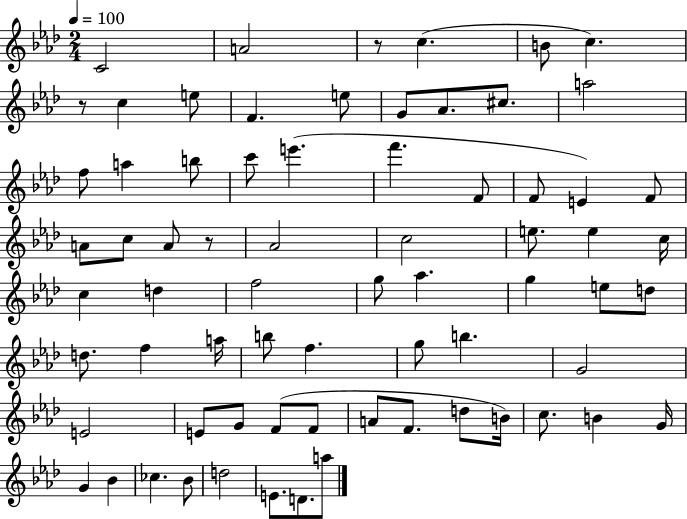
C4/h A4/h R/e C5/q. B4/e C5/q. R/e C5/q E5/e F4/q. E5/e G4/e Ab4/e. C#5/e. A5/h F5/e A5/q B5/e C6/e E6/q. F6/q. F4/e F4/e E4/q F4/e A4/e C5/e A4/e R/e Ab4/h C5/h E5/e. E5/q C5/s C5/q D5/q F5/h G5/e Ab5/q. G5/q E5/e D5/e D5/e. F5/q A5/s B5/e F5/q. G5/e B5/q. G4/h E4/h E4/e G4/e F4/e F4/e A4/e F4/e. D5/e B4/s C5/e. B4/q G4/s G4/q Bb4/q Cb5/q. Bb4/e D5/h E4/e. D4/e. A5/e